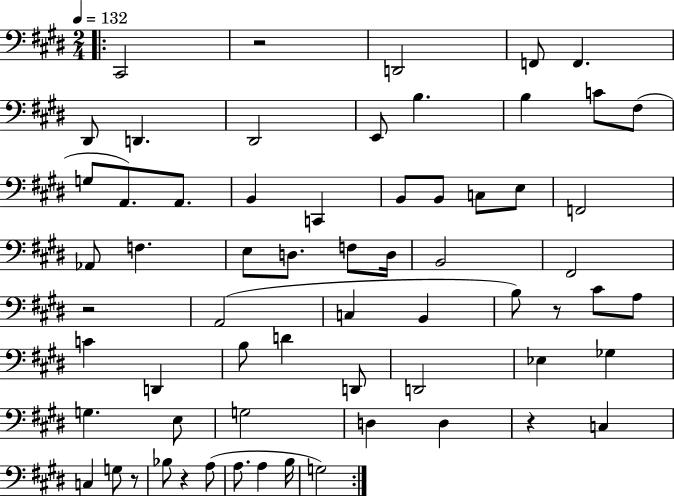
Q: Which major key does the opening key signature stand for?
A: E major